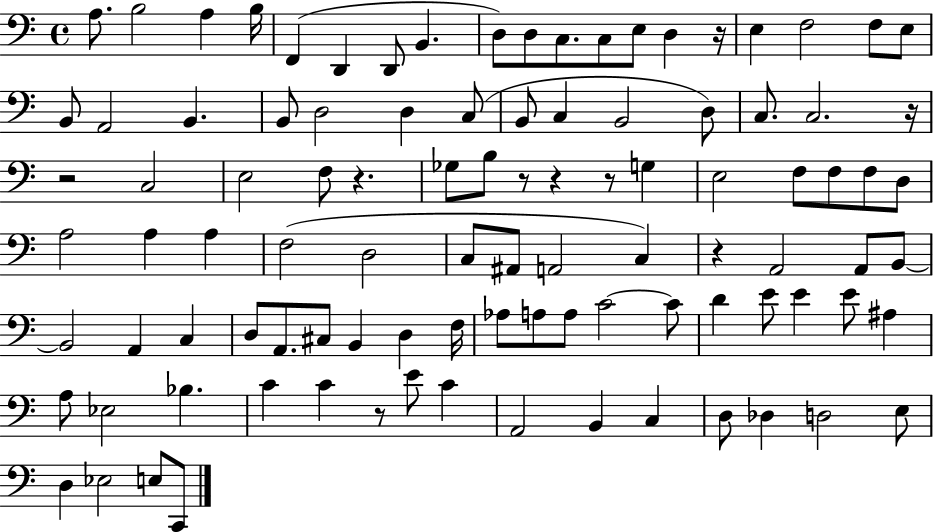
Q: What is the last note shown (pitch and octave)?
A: C2